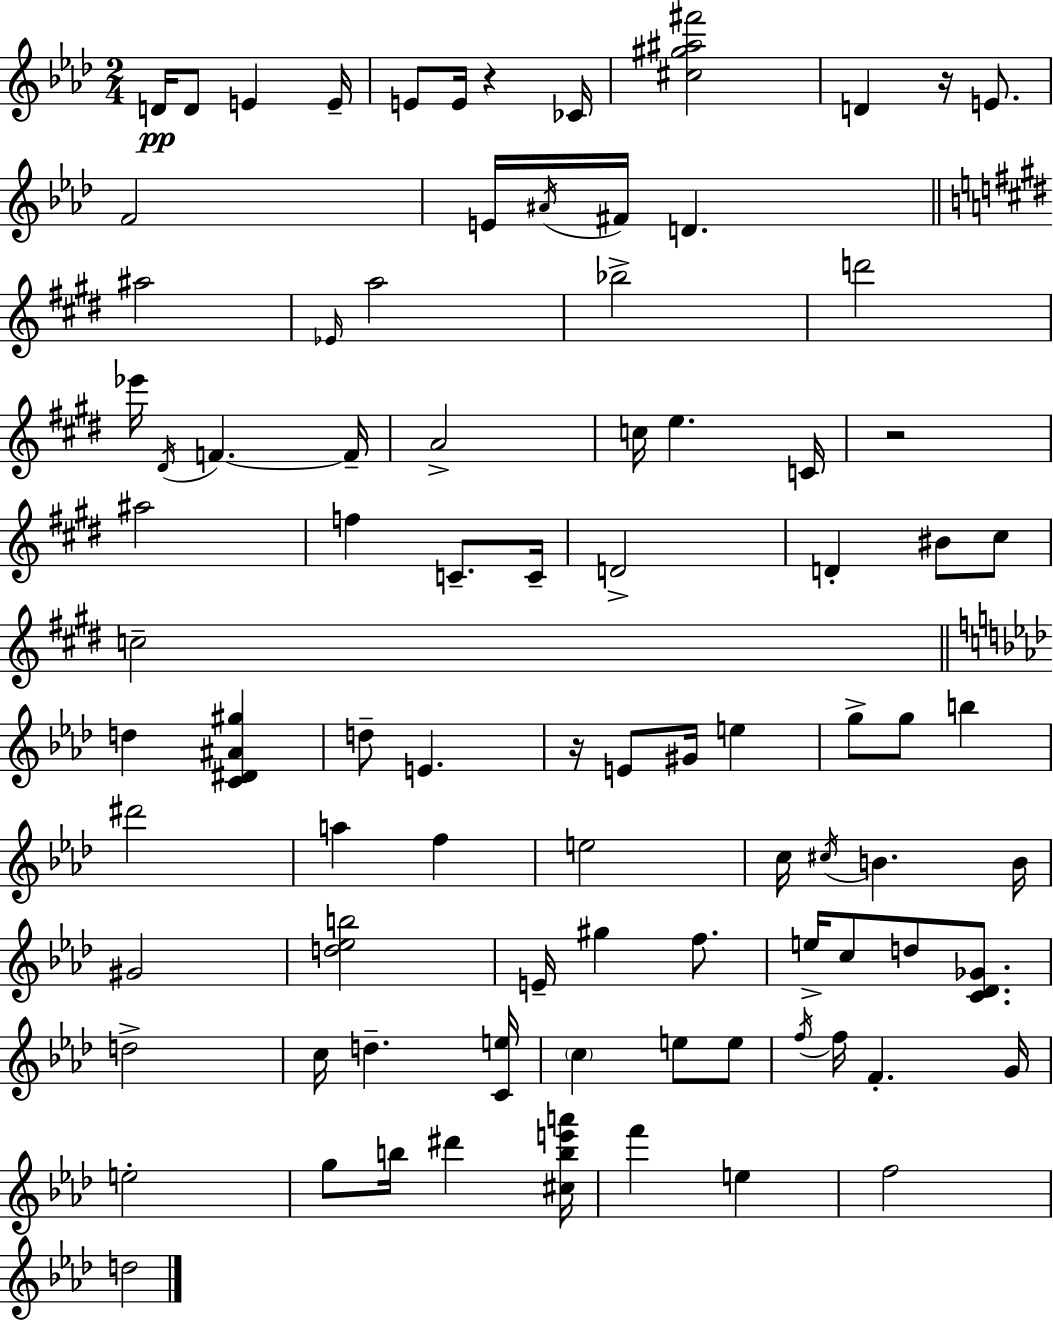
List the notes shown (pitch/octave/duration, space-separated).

D4/s D4/e E4/q E4/s E4/e E4/s R/q Cb4/s [C#5,G#5,A#5,F#6]/h D4/q R/s E4/e. F4/h E4/s {A#4/s} F#4/s D4/q. A#5/h {Eb4/s} A5/h Bb5/h D6/h Eb6/s {D#4/s} F4/q. F4/s A4/h C5/s E5/q. C4/s R/h A#5/h F5/q C4/e. C4/s D4/h D4/q B#4/e C#5/e C5/h D5/q [C4,D#4,A#4,G#5]/q D5/e E4/q. R/s E4/e G#4/s E5/q G5/e G5/e B5/q D#6/h A5/q F5/q E5/h C5/s {C#5/s} B4/q. B4/s G#4/h [D5,Eb5,B5]/h E4/s G#5/q F5/e. E5/s C5/e D5/e [C4,Db4,Gb4]/e. D5/h C5/s D5/q. [C4,E5]/s C5/q E5/e E5/e {F5/s} F5/s F4/q. G4/s E5/h G5/e B5/s D#6/q [C#5,B5,E6,A6]/s F6/q E5/q F5/h D5/h